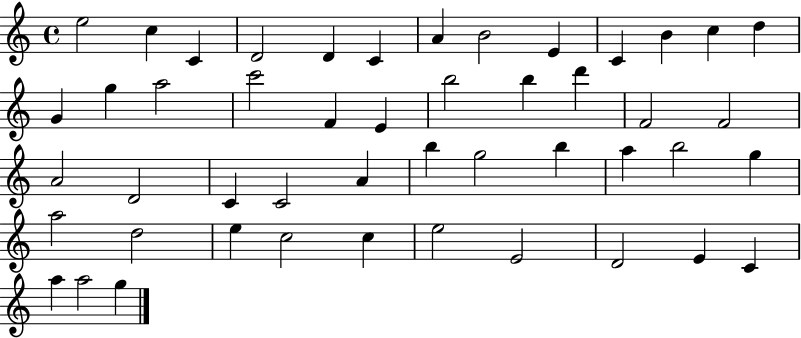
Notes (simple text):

E5/h C5/q C4/q D4/h D4/q C4/q A4/q B4/h E4/q C4/q B4/q C5/q D5/q G4/q G5/q A5/h C6/h F4/q E4/q B5/h B5/q D6/q F4/h F4/h A4/h D4/h C4/q C4/h A4/q B5/q G5/h B5/q A5/q B5/h G5/q A5/h D5/h E5/q C5/h C5/q E5/h E4/h D4/h E4/q C4/q A5/q A5/h G5/q